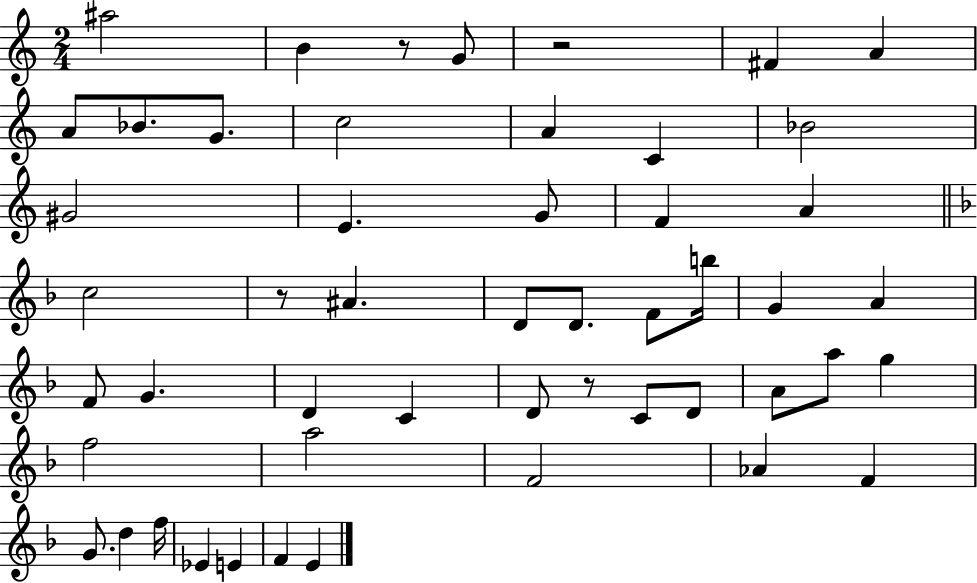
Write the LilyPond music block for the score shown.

{
  \clef treble
  \numericTimeSignature
  \time 2/4
  \key c \major
  ais''2 | b'4 r8 g'8 | r2 | fis'4 a'4 | \break a'8 bes'8. g'8. | c''2 | a'4 c'4 | bes'2 | \break gis'2 | e'4. g'8 | f'4 a'4 | \bar "||" \break \key d \minor c''2 | r8 ais'4. | d'8 d'8. f'8 b''16 | g'4 a'4 | \break f'8 g'4. | d'4 c'4 | d'8 r8 c'8 d'8 | a'8 a''8 g''4 | \break f''2 | a''2 | f'2 | aes'4 f'4 | \break g'8. d''4 f''16 | ees'4 e'4 | f'4 e'4 | \bar "|."
}